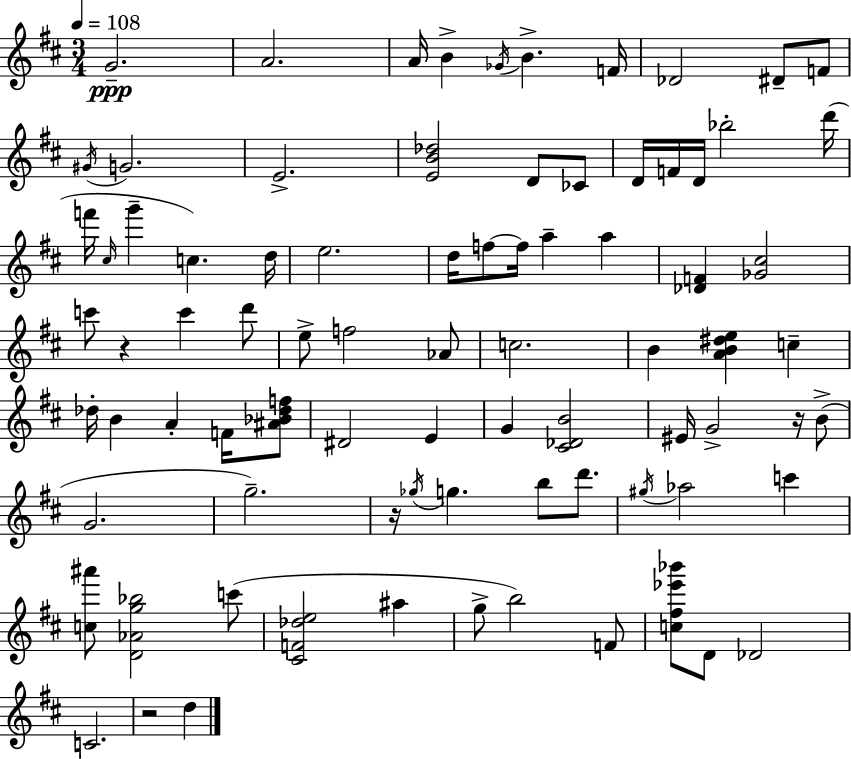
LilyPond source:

{
  \clef treble
  \numericTimeSignature
  \time 3/4
  \key d \major
  \tempo 4 = 108
  g'2.--\ppp | a'2. | a'16 b'4-> \acciaccatura { ges'16 } b'4.-> f'16 | des'2 dis'8-- f'8 | \break \acciaccatura { gis'16 } g'2. | e'2.-> | <e' b' des''>2 d'8 ces'8 | d'16 f'16 d'16 bes''2-. d'''16( | \break f'''16 \grace { cis''16 } g'''4-- c''4.) d''16 | e''2. | d''16 f''8~ f''16 a''4-- a''4 | <des' f'>4 <ges' cis''>2 | \break c'''8 r4 c'''4 d'''8 | e''8-> f''2 aes'8 | c''2. | b'4 <a' b' dis'' e''>4 c''4-- | \break des''16-. b'4 a'4-. f'16 <ais' bes' des'' f''>8 | dis'2 e'4 | g'4 <cis' des' b'>2 | eis'16 g'2-> r16 b'8->( | \break g'2. | g''2.--) | r16 \acciaccatura { ges''16 } g''4. b''8 d'''8. | \acciaccatura { gis''16 } aes''2 c'''4 | \break <c'' ais'''>8 <d' aes' g'' bes''>2 c'''8( | <cis' f' des'' e''>2 ais''4 | g''8-> b''2) f'8 | <c'' fis'' ees''' bes'''>8 d'8 des'2 | \break c'2. | r2 d''4 | \bar "|."
}